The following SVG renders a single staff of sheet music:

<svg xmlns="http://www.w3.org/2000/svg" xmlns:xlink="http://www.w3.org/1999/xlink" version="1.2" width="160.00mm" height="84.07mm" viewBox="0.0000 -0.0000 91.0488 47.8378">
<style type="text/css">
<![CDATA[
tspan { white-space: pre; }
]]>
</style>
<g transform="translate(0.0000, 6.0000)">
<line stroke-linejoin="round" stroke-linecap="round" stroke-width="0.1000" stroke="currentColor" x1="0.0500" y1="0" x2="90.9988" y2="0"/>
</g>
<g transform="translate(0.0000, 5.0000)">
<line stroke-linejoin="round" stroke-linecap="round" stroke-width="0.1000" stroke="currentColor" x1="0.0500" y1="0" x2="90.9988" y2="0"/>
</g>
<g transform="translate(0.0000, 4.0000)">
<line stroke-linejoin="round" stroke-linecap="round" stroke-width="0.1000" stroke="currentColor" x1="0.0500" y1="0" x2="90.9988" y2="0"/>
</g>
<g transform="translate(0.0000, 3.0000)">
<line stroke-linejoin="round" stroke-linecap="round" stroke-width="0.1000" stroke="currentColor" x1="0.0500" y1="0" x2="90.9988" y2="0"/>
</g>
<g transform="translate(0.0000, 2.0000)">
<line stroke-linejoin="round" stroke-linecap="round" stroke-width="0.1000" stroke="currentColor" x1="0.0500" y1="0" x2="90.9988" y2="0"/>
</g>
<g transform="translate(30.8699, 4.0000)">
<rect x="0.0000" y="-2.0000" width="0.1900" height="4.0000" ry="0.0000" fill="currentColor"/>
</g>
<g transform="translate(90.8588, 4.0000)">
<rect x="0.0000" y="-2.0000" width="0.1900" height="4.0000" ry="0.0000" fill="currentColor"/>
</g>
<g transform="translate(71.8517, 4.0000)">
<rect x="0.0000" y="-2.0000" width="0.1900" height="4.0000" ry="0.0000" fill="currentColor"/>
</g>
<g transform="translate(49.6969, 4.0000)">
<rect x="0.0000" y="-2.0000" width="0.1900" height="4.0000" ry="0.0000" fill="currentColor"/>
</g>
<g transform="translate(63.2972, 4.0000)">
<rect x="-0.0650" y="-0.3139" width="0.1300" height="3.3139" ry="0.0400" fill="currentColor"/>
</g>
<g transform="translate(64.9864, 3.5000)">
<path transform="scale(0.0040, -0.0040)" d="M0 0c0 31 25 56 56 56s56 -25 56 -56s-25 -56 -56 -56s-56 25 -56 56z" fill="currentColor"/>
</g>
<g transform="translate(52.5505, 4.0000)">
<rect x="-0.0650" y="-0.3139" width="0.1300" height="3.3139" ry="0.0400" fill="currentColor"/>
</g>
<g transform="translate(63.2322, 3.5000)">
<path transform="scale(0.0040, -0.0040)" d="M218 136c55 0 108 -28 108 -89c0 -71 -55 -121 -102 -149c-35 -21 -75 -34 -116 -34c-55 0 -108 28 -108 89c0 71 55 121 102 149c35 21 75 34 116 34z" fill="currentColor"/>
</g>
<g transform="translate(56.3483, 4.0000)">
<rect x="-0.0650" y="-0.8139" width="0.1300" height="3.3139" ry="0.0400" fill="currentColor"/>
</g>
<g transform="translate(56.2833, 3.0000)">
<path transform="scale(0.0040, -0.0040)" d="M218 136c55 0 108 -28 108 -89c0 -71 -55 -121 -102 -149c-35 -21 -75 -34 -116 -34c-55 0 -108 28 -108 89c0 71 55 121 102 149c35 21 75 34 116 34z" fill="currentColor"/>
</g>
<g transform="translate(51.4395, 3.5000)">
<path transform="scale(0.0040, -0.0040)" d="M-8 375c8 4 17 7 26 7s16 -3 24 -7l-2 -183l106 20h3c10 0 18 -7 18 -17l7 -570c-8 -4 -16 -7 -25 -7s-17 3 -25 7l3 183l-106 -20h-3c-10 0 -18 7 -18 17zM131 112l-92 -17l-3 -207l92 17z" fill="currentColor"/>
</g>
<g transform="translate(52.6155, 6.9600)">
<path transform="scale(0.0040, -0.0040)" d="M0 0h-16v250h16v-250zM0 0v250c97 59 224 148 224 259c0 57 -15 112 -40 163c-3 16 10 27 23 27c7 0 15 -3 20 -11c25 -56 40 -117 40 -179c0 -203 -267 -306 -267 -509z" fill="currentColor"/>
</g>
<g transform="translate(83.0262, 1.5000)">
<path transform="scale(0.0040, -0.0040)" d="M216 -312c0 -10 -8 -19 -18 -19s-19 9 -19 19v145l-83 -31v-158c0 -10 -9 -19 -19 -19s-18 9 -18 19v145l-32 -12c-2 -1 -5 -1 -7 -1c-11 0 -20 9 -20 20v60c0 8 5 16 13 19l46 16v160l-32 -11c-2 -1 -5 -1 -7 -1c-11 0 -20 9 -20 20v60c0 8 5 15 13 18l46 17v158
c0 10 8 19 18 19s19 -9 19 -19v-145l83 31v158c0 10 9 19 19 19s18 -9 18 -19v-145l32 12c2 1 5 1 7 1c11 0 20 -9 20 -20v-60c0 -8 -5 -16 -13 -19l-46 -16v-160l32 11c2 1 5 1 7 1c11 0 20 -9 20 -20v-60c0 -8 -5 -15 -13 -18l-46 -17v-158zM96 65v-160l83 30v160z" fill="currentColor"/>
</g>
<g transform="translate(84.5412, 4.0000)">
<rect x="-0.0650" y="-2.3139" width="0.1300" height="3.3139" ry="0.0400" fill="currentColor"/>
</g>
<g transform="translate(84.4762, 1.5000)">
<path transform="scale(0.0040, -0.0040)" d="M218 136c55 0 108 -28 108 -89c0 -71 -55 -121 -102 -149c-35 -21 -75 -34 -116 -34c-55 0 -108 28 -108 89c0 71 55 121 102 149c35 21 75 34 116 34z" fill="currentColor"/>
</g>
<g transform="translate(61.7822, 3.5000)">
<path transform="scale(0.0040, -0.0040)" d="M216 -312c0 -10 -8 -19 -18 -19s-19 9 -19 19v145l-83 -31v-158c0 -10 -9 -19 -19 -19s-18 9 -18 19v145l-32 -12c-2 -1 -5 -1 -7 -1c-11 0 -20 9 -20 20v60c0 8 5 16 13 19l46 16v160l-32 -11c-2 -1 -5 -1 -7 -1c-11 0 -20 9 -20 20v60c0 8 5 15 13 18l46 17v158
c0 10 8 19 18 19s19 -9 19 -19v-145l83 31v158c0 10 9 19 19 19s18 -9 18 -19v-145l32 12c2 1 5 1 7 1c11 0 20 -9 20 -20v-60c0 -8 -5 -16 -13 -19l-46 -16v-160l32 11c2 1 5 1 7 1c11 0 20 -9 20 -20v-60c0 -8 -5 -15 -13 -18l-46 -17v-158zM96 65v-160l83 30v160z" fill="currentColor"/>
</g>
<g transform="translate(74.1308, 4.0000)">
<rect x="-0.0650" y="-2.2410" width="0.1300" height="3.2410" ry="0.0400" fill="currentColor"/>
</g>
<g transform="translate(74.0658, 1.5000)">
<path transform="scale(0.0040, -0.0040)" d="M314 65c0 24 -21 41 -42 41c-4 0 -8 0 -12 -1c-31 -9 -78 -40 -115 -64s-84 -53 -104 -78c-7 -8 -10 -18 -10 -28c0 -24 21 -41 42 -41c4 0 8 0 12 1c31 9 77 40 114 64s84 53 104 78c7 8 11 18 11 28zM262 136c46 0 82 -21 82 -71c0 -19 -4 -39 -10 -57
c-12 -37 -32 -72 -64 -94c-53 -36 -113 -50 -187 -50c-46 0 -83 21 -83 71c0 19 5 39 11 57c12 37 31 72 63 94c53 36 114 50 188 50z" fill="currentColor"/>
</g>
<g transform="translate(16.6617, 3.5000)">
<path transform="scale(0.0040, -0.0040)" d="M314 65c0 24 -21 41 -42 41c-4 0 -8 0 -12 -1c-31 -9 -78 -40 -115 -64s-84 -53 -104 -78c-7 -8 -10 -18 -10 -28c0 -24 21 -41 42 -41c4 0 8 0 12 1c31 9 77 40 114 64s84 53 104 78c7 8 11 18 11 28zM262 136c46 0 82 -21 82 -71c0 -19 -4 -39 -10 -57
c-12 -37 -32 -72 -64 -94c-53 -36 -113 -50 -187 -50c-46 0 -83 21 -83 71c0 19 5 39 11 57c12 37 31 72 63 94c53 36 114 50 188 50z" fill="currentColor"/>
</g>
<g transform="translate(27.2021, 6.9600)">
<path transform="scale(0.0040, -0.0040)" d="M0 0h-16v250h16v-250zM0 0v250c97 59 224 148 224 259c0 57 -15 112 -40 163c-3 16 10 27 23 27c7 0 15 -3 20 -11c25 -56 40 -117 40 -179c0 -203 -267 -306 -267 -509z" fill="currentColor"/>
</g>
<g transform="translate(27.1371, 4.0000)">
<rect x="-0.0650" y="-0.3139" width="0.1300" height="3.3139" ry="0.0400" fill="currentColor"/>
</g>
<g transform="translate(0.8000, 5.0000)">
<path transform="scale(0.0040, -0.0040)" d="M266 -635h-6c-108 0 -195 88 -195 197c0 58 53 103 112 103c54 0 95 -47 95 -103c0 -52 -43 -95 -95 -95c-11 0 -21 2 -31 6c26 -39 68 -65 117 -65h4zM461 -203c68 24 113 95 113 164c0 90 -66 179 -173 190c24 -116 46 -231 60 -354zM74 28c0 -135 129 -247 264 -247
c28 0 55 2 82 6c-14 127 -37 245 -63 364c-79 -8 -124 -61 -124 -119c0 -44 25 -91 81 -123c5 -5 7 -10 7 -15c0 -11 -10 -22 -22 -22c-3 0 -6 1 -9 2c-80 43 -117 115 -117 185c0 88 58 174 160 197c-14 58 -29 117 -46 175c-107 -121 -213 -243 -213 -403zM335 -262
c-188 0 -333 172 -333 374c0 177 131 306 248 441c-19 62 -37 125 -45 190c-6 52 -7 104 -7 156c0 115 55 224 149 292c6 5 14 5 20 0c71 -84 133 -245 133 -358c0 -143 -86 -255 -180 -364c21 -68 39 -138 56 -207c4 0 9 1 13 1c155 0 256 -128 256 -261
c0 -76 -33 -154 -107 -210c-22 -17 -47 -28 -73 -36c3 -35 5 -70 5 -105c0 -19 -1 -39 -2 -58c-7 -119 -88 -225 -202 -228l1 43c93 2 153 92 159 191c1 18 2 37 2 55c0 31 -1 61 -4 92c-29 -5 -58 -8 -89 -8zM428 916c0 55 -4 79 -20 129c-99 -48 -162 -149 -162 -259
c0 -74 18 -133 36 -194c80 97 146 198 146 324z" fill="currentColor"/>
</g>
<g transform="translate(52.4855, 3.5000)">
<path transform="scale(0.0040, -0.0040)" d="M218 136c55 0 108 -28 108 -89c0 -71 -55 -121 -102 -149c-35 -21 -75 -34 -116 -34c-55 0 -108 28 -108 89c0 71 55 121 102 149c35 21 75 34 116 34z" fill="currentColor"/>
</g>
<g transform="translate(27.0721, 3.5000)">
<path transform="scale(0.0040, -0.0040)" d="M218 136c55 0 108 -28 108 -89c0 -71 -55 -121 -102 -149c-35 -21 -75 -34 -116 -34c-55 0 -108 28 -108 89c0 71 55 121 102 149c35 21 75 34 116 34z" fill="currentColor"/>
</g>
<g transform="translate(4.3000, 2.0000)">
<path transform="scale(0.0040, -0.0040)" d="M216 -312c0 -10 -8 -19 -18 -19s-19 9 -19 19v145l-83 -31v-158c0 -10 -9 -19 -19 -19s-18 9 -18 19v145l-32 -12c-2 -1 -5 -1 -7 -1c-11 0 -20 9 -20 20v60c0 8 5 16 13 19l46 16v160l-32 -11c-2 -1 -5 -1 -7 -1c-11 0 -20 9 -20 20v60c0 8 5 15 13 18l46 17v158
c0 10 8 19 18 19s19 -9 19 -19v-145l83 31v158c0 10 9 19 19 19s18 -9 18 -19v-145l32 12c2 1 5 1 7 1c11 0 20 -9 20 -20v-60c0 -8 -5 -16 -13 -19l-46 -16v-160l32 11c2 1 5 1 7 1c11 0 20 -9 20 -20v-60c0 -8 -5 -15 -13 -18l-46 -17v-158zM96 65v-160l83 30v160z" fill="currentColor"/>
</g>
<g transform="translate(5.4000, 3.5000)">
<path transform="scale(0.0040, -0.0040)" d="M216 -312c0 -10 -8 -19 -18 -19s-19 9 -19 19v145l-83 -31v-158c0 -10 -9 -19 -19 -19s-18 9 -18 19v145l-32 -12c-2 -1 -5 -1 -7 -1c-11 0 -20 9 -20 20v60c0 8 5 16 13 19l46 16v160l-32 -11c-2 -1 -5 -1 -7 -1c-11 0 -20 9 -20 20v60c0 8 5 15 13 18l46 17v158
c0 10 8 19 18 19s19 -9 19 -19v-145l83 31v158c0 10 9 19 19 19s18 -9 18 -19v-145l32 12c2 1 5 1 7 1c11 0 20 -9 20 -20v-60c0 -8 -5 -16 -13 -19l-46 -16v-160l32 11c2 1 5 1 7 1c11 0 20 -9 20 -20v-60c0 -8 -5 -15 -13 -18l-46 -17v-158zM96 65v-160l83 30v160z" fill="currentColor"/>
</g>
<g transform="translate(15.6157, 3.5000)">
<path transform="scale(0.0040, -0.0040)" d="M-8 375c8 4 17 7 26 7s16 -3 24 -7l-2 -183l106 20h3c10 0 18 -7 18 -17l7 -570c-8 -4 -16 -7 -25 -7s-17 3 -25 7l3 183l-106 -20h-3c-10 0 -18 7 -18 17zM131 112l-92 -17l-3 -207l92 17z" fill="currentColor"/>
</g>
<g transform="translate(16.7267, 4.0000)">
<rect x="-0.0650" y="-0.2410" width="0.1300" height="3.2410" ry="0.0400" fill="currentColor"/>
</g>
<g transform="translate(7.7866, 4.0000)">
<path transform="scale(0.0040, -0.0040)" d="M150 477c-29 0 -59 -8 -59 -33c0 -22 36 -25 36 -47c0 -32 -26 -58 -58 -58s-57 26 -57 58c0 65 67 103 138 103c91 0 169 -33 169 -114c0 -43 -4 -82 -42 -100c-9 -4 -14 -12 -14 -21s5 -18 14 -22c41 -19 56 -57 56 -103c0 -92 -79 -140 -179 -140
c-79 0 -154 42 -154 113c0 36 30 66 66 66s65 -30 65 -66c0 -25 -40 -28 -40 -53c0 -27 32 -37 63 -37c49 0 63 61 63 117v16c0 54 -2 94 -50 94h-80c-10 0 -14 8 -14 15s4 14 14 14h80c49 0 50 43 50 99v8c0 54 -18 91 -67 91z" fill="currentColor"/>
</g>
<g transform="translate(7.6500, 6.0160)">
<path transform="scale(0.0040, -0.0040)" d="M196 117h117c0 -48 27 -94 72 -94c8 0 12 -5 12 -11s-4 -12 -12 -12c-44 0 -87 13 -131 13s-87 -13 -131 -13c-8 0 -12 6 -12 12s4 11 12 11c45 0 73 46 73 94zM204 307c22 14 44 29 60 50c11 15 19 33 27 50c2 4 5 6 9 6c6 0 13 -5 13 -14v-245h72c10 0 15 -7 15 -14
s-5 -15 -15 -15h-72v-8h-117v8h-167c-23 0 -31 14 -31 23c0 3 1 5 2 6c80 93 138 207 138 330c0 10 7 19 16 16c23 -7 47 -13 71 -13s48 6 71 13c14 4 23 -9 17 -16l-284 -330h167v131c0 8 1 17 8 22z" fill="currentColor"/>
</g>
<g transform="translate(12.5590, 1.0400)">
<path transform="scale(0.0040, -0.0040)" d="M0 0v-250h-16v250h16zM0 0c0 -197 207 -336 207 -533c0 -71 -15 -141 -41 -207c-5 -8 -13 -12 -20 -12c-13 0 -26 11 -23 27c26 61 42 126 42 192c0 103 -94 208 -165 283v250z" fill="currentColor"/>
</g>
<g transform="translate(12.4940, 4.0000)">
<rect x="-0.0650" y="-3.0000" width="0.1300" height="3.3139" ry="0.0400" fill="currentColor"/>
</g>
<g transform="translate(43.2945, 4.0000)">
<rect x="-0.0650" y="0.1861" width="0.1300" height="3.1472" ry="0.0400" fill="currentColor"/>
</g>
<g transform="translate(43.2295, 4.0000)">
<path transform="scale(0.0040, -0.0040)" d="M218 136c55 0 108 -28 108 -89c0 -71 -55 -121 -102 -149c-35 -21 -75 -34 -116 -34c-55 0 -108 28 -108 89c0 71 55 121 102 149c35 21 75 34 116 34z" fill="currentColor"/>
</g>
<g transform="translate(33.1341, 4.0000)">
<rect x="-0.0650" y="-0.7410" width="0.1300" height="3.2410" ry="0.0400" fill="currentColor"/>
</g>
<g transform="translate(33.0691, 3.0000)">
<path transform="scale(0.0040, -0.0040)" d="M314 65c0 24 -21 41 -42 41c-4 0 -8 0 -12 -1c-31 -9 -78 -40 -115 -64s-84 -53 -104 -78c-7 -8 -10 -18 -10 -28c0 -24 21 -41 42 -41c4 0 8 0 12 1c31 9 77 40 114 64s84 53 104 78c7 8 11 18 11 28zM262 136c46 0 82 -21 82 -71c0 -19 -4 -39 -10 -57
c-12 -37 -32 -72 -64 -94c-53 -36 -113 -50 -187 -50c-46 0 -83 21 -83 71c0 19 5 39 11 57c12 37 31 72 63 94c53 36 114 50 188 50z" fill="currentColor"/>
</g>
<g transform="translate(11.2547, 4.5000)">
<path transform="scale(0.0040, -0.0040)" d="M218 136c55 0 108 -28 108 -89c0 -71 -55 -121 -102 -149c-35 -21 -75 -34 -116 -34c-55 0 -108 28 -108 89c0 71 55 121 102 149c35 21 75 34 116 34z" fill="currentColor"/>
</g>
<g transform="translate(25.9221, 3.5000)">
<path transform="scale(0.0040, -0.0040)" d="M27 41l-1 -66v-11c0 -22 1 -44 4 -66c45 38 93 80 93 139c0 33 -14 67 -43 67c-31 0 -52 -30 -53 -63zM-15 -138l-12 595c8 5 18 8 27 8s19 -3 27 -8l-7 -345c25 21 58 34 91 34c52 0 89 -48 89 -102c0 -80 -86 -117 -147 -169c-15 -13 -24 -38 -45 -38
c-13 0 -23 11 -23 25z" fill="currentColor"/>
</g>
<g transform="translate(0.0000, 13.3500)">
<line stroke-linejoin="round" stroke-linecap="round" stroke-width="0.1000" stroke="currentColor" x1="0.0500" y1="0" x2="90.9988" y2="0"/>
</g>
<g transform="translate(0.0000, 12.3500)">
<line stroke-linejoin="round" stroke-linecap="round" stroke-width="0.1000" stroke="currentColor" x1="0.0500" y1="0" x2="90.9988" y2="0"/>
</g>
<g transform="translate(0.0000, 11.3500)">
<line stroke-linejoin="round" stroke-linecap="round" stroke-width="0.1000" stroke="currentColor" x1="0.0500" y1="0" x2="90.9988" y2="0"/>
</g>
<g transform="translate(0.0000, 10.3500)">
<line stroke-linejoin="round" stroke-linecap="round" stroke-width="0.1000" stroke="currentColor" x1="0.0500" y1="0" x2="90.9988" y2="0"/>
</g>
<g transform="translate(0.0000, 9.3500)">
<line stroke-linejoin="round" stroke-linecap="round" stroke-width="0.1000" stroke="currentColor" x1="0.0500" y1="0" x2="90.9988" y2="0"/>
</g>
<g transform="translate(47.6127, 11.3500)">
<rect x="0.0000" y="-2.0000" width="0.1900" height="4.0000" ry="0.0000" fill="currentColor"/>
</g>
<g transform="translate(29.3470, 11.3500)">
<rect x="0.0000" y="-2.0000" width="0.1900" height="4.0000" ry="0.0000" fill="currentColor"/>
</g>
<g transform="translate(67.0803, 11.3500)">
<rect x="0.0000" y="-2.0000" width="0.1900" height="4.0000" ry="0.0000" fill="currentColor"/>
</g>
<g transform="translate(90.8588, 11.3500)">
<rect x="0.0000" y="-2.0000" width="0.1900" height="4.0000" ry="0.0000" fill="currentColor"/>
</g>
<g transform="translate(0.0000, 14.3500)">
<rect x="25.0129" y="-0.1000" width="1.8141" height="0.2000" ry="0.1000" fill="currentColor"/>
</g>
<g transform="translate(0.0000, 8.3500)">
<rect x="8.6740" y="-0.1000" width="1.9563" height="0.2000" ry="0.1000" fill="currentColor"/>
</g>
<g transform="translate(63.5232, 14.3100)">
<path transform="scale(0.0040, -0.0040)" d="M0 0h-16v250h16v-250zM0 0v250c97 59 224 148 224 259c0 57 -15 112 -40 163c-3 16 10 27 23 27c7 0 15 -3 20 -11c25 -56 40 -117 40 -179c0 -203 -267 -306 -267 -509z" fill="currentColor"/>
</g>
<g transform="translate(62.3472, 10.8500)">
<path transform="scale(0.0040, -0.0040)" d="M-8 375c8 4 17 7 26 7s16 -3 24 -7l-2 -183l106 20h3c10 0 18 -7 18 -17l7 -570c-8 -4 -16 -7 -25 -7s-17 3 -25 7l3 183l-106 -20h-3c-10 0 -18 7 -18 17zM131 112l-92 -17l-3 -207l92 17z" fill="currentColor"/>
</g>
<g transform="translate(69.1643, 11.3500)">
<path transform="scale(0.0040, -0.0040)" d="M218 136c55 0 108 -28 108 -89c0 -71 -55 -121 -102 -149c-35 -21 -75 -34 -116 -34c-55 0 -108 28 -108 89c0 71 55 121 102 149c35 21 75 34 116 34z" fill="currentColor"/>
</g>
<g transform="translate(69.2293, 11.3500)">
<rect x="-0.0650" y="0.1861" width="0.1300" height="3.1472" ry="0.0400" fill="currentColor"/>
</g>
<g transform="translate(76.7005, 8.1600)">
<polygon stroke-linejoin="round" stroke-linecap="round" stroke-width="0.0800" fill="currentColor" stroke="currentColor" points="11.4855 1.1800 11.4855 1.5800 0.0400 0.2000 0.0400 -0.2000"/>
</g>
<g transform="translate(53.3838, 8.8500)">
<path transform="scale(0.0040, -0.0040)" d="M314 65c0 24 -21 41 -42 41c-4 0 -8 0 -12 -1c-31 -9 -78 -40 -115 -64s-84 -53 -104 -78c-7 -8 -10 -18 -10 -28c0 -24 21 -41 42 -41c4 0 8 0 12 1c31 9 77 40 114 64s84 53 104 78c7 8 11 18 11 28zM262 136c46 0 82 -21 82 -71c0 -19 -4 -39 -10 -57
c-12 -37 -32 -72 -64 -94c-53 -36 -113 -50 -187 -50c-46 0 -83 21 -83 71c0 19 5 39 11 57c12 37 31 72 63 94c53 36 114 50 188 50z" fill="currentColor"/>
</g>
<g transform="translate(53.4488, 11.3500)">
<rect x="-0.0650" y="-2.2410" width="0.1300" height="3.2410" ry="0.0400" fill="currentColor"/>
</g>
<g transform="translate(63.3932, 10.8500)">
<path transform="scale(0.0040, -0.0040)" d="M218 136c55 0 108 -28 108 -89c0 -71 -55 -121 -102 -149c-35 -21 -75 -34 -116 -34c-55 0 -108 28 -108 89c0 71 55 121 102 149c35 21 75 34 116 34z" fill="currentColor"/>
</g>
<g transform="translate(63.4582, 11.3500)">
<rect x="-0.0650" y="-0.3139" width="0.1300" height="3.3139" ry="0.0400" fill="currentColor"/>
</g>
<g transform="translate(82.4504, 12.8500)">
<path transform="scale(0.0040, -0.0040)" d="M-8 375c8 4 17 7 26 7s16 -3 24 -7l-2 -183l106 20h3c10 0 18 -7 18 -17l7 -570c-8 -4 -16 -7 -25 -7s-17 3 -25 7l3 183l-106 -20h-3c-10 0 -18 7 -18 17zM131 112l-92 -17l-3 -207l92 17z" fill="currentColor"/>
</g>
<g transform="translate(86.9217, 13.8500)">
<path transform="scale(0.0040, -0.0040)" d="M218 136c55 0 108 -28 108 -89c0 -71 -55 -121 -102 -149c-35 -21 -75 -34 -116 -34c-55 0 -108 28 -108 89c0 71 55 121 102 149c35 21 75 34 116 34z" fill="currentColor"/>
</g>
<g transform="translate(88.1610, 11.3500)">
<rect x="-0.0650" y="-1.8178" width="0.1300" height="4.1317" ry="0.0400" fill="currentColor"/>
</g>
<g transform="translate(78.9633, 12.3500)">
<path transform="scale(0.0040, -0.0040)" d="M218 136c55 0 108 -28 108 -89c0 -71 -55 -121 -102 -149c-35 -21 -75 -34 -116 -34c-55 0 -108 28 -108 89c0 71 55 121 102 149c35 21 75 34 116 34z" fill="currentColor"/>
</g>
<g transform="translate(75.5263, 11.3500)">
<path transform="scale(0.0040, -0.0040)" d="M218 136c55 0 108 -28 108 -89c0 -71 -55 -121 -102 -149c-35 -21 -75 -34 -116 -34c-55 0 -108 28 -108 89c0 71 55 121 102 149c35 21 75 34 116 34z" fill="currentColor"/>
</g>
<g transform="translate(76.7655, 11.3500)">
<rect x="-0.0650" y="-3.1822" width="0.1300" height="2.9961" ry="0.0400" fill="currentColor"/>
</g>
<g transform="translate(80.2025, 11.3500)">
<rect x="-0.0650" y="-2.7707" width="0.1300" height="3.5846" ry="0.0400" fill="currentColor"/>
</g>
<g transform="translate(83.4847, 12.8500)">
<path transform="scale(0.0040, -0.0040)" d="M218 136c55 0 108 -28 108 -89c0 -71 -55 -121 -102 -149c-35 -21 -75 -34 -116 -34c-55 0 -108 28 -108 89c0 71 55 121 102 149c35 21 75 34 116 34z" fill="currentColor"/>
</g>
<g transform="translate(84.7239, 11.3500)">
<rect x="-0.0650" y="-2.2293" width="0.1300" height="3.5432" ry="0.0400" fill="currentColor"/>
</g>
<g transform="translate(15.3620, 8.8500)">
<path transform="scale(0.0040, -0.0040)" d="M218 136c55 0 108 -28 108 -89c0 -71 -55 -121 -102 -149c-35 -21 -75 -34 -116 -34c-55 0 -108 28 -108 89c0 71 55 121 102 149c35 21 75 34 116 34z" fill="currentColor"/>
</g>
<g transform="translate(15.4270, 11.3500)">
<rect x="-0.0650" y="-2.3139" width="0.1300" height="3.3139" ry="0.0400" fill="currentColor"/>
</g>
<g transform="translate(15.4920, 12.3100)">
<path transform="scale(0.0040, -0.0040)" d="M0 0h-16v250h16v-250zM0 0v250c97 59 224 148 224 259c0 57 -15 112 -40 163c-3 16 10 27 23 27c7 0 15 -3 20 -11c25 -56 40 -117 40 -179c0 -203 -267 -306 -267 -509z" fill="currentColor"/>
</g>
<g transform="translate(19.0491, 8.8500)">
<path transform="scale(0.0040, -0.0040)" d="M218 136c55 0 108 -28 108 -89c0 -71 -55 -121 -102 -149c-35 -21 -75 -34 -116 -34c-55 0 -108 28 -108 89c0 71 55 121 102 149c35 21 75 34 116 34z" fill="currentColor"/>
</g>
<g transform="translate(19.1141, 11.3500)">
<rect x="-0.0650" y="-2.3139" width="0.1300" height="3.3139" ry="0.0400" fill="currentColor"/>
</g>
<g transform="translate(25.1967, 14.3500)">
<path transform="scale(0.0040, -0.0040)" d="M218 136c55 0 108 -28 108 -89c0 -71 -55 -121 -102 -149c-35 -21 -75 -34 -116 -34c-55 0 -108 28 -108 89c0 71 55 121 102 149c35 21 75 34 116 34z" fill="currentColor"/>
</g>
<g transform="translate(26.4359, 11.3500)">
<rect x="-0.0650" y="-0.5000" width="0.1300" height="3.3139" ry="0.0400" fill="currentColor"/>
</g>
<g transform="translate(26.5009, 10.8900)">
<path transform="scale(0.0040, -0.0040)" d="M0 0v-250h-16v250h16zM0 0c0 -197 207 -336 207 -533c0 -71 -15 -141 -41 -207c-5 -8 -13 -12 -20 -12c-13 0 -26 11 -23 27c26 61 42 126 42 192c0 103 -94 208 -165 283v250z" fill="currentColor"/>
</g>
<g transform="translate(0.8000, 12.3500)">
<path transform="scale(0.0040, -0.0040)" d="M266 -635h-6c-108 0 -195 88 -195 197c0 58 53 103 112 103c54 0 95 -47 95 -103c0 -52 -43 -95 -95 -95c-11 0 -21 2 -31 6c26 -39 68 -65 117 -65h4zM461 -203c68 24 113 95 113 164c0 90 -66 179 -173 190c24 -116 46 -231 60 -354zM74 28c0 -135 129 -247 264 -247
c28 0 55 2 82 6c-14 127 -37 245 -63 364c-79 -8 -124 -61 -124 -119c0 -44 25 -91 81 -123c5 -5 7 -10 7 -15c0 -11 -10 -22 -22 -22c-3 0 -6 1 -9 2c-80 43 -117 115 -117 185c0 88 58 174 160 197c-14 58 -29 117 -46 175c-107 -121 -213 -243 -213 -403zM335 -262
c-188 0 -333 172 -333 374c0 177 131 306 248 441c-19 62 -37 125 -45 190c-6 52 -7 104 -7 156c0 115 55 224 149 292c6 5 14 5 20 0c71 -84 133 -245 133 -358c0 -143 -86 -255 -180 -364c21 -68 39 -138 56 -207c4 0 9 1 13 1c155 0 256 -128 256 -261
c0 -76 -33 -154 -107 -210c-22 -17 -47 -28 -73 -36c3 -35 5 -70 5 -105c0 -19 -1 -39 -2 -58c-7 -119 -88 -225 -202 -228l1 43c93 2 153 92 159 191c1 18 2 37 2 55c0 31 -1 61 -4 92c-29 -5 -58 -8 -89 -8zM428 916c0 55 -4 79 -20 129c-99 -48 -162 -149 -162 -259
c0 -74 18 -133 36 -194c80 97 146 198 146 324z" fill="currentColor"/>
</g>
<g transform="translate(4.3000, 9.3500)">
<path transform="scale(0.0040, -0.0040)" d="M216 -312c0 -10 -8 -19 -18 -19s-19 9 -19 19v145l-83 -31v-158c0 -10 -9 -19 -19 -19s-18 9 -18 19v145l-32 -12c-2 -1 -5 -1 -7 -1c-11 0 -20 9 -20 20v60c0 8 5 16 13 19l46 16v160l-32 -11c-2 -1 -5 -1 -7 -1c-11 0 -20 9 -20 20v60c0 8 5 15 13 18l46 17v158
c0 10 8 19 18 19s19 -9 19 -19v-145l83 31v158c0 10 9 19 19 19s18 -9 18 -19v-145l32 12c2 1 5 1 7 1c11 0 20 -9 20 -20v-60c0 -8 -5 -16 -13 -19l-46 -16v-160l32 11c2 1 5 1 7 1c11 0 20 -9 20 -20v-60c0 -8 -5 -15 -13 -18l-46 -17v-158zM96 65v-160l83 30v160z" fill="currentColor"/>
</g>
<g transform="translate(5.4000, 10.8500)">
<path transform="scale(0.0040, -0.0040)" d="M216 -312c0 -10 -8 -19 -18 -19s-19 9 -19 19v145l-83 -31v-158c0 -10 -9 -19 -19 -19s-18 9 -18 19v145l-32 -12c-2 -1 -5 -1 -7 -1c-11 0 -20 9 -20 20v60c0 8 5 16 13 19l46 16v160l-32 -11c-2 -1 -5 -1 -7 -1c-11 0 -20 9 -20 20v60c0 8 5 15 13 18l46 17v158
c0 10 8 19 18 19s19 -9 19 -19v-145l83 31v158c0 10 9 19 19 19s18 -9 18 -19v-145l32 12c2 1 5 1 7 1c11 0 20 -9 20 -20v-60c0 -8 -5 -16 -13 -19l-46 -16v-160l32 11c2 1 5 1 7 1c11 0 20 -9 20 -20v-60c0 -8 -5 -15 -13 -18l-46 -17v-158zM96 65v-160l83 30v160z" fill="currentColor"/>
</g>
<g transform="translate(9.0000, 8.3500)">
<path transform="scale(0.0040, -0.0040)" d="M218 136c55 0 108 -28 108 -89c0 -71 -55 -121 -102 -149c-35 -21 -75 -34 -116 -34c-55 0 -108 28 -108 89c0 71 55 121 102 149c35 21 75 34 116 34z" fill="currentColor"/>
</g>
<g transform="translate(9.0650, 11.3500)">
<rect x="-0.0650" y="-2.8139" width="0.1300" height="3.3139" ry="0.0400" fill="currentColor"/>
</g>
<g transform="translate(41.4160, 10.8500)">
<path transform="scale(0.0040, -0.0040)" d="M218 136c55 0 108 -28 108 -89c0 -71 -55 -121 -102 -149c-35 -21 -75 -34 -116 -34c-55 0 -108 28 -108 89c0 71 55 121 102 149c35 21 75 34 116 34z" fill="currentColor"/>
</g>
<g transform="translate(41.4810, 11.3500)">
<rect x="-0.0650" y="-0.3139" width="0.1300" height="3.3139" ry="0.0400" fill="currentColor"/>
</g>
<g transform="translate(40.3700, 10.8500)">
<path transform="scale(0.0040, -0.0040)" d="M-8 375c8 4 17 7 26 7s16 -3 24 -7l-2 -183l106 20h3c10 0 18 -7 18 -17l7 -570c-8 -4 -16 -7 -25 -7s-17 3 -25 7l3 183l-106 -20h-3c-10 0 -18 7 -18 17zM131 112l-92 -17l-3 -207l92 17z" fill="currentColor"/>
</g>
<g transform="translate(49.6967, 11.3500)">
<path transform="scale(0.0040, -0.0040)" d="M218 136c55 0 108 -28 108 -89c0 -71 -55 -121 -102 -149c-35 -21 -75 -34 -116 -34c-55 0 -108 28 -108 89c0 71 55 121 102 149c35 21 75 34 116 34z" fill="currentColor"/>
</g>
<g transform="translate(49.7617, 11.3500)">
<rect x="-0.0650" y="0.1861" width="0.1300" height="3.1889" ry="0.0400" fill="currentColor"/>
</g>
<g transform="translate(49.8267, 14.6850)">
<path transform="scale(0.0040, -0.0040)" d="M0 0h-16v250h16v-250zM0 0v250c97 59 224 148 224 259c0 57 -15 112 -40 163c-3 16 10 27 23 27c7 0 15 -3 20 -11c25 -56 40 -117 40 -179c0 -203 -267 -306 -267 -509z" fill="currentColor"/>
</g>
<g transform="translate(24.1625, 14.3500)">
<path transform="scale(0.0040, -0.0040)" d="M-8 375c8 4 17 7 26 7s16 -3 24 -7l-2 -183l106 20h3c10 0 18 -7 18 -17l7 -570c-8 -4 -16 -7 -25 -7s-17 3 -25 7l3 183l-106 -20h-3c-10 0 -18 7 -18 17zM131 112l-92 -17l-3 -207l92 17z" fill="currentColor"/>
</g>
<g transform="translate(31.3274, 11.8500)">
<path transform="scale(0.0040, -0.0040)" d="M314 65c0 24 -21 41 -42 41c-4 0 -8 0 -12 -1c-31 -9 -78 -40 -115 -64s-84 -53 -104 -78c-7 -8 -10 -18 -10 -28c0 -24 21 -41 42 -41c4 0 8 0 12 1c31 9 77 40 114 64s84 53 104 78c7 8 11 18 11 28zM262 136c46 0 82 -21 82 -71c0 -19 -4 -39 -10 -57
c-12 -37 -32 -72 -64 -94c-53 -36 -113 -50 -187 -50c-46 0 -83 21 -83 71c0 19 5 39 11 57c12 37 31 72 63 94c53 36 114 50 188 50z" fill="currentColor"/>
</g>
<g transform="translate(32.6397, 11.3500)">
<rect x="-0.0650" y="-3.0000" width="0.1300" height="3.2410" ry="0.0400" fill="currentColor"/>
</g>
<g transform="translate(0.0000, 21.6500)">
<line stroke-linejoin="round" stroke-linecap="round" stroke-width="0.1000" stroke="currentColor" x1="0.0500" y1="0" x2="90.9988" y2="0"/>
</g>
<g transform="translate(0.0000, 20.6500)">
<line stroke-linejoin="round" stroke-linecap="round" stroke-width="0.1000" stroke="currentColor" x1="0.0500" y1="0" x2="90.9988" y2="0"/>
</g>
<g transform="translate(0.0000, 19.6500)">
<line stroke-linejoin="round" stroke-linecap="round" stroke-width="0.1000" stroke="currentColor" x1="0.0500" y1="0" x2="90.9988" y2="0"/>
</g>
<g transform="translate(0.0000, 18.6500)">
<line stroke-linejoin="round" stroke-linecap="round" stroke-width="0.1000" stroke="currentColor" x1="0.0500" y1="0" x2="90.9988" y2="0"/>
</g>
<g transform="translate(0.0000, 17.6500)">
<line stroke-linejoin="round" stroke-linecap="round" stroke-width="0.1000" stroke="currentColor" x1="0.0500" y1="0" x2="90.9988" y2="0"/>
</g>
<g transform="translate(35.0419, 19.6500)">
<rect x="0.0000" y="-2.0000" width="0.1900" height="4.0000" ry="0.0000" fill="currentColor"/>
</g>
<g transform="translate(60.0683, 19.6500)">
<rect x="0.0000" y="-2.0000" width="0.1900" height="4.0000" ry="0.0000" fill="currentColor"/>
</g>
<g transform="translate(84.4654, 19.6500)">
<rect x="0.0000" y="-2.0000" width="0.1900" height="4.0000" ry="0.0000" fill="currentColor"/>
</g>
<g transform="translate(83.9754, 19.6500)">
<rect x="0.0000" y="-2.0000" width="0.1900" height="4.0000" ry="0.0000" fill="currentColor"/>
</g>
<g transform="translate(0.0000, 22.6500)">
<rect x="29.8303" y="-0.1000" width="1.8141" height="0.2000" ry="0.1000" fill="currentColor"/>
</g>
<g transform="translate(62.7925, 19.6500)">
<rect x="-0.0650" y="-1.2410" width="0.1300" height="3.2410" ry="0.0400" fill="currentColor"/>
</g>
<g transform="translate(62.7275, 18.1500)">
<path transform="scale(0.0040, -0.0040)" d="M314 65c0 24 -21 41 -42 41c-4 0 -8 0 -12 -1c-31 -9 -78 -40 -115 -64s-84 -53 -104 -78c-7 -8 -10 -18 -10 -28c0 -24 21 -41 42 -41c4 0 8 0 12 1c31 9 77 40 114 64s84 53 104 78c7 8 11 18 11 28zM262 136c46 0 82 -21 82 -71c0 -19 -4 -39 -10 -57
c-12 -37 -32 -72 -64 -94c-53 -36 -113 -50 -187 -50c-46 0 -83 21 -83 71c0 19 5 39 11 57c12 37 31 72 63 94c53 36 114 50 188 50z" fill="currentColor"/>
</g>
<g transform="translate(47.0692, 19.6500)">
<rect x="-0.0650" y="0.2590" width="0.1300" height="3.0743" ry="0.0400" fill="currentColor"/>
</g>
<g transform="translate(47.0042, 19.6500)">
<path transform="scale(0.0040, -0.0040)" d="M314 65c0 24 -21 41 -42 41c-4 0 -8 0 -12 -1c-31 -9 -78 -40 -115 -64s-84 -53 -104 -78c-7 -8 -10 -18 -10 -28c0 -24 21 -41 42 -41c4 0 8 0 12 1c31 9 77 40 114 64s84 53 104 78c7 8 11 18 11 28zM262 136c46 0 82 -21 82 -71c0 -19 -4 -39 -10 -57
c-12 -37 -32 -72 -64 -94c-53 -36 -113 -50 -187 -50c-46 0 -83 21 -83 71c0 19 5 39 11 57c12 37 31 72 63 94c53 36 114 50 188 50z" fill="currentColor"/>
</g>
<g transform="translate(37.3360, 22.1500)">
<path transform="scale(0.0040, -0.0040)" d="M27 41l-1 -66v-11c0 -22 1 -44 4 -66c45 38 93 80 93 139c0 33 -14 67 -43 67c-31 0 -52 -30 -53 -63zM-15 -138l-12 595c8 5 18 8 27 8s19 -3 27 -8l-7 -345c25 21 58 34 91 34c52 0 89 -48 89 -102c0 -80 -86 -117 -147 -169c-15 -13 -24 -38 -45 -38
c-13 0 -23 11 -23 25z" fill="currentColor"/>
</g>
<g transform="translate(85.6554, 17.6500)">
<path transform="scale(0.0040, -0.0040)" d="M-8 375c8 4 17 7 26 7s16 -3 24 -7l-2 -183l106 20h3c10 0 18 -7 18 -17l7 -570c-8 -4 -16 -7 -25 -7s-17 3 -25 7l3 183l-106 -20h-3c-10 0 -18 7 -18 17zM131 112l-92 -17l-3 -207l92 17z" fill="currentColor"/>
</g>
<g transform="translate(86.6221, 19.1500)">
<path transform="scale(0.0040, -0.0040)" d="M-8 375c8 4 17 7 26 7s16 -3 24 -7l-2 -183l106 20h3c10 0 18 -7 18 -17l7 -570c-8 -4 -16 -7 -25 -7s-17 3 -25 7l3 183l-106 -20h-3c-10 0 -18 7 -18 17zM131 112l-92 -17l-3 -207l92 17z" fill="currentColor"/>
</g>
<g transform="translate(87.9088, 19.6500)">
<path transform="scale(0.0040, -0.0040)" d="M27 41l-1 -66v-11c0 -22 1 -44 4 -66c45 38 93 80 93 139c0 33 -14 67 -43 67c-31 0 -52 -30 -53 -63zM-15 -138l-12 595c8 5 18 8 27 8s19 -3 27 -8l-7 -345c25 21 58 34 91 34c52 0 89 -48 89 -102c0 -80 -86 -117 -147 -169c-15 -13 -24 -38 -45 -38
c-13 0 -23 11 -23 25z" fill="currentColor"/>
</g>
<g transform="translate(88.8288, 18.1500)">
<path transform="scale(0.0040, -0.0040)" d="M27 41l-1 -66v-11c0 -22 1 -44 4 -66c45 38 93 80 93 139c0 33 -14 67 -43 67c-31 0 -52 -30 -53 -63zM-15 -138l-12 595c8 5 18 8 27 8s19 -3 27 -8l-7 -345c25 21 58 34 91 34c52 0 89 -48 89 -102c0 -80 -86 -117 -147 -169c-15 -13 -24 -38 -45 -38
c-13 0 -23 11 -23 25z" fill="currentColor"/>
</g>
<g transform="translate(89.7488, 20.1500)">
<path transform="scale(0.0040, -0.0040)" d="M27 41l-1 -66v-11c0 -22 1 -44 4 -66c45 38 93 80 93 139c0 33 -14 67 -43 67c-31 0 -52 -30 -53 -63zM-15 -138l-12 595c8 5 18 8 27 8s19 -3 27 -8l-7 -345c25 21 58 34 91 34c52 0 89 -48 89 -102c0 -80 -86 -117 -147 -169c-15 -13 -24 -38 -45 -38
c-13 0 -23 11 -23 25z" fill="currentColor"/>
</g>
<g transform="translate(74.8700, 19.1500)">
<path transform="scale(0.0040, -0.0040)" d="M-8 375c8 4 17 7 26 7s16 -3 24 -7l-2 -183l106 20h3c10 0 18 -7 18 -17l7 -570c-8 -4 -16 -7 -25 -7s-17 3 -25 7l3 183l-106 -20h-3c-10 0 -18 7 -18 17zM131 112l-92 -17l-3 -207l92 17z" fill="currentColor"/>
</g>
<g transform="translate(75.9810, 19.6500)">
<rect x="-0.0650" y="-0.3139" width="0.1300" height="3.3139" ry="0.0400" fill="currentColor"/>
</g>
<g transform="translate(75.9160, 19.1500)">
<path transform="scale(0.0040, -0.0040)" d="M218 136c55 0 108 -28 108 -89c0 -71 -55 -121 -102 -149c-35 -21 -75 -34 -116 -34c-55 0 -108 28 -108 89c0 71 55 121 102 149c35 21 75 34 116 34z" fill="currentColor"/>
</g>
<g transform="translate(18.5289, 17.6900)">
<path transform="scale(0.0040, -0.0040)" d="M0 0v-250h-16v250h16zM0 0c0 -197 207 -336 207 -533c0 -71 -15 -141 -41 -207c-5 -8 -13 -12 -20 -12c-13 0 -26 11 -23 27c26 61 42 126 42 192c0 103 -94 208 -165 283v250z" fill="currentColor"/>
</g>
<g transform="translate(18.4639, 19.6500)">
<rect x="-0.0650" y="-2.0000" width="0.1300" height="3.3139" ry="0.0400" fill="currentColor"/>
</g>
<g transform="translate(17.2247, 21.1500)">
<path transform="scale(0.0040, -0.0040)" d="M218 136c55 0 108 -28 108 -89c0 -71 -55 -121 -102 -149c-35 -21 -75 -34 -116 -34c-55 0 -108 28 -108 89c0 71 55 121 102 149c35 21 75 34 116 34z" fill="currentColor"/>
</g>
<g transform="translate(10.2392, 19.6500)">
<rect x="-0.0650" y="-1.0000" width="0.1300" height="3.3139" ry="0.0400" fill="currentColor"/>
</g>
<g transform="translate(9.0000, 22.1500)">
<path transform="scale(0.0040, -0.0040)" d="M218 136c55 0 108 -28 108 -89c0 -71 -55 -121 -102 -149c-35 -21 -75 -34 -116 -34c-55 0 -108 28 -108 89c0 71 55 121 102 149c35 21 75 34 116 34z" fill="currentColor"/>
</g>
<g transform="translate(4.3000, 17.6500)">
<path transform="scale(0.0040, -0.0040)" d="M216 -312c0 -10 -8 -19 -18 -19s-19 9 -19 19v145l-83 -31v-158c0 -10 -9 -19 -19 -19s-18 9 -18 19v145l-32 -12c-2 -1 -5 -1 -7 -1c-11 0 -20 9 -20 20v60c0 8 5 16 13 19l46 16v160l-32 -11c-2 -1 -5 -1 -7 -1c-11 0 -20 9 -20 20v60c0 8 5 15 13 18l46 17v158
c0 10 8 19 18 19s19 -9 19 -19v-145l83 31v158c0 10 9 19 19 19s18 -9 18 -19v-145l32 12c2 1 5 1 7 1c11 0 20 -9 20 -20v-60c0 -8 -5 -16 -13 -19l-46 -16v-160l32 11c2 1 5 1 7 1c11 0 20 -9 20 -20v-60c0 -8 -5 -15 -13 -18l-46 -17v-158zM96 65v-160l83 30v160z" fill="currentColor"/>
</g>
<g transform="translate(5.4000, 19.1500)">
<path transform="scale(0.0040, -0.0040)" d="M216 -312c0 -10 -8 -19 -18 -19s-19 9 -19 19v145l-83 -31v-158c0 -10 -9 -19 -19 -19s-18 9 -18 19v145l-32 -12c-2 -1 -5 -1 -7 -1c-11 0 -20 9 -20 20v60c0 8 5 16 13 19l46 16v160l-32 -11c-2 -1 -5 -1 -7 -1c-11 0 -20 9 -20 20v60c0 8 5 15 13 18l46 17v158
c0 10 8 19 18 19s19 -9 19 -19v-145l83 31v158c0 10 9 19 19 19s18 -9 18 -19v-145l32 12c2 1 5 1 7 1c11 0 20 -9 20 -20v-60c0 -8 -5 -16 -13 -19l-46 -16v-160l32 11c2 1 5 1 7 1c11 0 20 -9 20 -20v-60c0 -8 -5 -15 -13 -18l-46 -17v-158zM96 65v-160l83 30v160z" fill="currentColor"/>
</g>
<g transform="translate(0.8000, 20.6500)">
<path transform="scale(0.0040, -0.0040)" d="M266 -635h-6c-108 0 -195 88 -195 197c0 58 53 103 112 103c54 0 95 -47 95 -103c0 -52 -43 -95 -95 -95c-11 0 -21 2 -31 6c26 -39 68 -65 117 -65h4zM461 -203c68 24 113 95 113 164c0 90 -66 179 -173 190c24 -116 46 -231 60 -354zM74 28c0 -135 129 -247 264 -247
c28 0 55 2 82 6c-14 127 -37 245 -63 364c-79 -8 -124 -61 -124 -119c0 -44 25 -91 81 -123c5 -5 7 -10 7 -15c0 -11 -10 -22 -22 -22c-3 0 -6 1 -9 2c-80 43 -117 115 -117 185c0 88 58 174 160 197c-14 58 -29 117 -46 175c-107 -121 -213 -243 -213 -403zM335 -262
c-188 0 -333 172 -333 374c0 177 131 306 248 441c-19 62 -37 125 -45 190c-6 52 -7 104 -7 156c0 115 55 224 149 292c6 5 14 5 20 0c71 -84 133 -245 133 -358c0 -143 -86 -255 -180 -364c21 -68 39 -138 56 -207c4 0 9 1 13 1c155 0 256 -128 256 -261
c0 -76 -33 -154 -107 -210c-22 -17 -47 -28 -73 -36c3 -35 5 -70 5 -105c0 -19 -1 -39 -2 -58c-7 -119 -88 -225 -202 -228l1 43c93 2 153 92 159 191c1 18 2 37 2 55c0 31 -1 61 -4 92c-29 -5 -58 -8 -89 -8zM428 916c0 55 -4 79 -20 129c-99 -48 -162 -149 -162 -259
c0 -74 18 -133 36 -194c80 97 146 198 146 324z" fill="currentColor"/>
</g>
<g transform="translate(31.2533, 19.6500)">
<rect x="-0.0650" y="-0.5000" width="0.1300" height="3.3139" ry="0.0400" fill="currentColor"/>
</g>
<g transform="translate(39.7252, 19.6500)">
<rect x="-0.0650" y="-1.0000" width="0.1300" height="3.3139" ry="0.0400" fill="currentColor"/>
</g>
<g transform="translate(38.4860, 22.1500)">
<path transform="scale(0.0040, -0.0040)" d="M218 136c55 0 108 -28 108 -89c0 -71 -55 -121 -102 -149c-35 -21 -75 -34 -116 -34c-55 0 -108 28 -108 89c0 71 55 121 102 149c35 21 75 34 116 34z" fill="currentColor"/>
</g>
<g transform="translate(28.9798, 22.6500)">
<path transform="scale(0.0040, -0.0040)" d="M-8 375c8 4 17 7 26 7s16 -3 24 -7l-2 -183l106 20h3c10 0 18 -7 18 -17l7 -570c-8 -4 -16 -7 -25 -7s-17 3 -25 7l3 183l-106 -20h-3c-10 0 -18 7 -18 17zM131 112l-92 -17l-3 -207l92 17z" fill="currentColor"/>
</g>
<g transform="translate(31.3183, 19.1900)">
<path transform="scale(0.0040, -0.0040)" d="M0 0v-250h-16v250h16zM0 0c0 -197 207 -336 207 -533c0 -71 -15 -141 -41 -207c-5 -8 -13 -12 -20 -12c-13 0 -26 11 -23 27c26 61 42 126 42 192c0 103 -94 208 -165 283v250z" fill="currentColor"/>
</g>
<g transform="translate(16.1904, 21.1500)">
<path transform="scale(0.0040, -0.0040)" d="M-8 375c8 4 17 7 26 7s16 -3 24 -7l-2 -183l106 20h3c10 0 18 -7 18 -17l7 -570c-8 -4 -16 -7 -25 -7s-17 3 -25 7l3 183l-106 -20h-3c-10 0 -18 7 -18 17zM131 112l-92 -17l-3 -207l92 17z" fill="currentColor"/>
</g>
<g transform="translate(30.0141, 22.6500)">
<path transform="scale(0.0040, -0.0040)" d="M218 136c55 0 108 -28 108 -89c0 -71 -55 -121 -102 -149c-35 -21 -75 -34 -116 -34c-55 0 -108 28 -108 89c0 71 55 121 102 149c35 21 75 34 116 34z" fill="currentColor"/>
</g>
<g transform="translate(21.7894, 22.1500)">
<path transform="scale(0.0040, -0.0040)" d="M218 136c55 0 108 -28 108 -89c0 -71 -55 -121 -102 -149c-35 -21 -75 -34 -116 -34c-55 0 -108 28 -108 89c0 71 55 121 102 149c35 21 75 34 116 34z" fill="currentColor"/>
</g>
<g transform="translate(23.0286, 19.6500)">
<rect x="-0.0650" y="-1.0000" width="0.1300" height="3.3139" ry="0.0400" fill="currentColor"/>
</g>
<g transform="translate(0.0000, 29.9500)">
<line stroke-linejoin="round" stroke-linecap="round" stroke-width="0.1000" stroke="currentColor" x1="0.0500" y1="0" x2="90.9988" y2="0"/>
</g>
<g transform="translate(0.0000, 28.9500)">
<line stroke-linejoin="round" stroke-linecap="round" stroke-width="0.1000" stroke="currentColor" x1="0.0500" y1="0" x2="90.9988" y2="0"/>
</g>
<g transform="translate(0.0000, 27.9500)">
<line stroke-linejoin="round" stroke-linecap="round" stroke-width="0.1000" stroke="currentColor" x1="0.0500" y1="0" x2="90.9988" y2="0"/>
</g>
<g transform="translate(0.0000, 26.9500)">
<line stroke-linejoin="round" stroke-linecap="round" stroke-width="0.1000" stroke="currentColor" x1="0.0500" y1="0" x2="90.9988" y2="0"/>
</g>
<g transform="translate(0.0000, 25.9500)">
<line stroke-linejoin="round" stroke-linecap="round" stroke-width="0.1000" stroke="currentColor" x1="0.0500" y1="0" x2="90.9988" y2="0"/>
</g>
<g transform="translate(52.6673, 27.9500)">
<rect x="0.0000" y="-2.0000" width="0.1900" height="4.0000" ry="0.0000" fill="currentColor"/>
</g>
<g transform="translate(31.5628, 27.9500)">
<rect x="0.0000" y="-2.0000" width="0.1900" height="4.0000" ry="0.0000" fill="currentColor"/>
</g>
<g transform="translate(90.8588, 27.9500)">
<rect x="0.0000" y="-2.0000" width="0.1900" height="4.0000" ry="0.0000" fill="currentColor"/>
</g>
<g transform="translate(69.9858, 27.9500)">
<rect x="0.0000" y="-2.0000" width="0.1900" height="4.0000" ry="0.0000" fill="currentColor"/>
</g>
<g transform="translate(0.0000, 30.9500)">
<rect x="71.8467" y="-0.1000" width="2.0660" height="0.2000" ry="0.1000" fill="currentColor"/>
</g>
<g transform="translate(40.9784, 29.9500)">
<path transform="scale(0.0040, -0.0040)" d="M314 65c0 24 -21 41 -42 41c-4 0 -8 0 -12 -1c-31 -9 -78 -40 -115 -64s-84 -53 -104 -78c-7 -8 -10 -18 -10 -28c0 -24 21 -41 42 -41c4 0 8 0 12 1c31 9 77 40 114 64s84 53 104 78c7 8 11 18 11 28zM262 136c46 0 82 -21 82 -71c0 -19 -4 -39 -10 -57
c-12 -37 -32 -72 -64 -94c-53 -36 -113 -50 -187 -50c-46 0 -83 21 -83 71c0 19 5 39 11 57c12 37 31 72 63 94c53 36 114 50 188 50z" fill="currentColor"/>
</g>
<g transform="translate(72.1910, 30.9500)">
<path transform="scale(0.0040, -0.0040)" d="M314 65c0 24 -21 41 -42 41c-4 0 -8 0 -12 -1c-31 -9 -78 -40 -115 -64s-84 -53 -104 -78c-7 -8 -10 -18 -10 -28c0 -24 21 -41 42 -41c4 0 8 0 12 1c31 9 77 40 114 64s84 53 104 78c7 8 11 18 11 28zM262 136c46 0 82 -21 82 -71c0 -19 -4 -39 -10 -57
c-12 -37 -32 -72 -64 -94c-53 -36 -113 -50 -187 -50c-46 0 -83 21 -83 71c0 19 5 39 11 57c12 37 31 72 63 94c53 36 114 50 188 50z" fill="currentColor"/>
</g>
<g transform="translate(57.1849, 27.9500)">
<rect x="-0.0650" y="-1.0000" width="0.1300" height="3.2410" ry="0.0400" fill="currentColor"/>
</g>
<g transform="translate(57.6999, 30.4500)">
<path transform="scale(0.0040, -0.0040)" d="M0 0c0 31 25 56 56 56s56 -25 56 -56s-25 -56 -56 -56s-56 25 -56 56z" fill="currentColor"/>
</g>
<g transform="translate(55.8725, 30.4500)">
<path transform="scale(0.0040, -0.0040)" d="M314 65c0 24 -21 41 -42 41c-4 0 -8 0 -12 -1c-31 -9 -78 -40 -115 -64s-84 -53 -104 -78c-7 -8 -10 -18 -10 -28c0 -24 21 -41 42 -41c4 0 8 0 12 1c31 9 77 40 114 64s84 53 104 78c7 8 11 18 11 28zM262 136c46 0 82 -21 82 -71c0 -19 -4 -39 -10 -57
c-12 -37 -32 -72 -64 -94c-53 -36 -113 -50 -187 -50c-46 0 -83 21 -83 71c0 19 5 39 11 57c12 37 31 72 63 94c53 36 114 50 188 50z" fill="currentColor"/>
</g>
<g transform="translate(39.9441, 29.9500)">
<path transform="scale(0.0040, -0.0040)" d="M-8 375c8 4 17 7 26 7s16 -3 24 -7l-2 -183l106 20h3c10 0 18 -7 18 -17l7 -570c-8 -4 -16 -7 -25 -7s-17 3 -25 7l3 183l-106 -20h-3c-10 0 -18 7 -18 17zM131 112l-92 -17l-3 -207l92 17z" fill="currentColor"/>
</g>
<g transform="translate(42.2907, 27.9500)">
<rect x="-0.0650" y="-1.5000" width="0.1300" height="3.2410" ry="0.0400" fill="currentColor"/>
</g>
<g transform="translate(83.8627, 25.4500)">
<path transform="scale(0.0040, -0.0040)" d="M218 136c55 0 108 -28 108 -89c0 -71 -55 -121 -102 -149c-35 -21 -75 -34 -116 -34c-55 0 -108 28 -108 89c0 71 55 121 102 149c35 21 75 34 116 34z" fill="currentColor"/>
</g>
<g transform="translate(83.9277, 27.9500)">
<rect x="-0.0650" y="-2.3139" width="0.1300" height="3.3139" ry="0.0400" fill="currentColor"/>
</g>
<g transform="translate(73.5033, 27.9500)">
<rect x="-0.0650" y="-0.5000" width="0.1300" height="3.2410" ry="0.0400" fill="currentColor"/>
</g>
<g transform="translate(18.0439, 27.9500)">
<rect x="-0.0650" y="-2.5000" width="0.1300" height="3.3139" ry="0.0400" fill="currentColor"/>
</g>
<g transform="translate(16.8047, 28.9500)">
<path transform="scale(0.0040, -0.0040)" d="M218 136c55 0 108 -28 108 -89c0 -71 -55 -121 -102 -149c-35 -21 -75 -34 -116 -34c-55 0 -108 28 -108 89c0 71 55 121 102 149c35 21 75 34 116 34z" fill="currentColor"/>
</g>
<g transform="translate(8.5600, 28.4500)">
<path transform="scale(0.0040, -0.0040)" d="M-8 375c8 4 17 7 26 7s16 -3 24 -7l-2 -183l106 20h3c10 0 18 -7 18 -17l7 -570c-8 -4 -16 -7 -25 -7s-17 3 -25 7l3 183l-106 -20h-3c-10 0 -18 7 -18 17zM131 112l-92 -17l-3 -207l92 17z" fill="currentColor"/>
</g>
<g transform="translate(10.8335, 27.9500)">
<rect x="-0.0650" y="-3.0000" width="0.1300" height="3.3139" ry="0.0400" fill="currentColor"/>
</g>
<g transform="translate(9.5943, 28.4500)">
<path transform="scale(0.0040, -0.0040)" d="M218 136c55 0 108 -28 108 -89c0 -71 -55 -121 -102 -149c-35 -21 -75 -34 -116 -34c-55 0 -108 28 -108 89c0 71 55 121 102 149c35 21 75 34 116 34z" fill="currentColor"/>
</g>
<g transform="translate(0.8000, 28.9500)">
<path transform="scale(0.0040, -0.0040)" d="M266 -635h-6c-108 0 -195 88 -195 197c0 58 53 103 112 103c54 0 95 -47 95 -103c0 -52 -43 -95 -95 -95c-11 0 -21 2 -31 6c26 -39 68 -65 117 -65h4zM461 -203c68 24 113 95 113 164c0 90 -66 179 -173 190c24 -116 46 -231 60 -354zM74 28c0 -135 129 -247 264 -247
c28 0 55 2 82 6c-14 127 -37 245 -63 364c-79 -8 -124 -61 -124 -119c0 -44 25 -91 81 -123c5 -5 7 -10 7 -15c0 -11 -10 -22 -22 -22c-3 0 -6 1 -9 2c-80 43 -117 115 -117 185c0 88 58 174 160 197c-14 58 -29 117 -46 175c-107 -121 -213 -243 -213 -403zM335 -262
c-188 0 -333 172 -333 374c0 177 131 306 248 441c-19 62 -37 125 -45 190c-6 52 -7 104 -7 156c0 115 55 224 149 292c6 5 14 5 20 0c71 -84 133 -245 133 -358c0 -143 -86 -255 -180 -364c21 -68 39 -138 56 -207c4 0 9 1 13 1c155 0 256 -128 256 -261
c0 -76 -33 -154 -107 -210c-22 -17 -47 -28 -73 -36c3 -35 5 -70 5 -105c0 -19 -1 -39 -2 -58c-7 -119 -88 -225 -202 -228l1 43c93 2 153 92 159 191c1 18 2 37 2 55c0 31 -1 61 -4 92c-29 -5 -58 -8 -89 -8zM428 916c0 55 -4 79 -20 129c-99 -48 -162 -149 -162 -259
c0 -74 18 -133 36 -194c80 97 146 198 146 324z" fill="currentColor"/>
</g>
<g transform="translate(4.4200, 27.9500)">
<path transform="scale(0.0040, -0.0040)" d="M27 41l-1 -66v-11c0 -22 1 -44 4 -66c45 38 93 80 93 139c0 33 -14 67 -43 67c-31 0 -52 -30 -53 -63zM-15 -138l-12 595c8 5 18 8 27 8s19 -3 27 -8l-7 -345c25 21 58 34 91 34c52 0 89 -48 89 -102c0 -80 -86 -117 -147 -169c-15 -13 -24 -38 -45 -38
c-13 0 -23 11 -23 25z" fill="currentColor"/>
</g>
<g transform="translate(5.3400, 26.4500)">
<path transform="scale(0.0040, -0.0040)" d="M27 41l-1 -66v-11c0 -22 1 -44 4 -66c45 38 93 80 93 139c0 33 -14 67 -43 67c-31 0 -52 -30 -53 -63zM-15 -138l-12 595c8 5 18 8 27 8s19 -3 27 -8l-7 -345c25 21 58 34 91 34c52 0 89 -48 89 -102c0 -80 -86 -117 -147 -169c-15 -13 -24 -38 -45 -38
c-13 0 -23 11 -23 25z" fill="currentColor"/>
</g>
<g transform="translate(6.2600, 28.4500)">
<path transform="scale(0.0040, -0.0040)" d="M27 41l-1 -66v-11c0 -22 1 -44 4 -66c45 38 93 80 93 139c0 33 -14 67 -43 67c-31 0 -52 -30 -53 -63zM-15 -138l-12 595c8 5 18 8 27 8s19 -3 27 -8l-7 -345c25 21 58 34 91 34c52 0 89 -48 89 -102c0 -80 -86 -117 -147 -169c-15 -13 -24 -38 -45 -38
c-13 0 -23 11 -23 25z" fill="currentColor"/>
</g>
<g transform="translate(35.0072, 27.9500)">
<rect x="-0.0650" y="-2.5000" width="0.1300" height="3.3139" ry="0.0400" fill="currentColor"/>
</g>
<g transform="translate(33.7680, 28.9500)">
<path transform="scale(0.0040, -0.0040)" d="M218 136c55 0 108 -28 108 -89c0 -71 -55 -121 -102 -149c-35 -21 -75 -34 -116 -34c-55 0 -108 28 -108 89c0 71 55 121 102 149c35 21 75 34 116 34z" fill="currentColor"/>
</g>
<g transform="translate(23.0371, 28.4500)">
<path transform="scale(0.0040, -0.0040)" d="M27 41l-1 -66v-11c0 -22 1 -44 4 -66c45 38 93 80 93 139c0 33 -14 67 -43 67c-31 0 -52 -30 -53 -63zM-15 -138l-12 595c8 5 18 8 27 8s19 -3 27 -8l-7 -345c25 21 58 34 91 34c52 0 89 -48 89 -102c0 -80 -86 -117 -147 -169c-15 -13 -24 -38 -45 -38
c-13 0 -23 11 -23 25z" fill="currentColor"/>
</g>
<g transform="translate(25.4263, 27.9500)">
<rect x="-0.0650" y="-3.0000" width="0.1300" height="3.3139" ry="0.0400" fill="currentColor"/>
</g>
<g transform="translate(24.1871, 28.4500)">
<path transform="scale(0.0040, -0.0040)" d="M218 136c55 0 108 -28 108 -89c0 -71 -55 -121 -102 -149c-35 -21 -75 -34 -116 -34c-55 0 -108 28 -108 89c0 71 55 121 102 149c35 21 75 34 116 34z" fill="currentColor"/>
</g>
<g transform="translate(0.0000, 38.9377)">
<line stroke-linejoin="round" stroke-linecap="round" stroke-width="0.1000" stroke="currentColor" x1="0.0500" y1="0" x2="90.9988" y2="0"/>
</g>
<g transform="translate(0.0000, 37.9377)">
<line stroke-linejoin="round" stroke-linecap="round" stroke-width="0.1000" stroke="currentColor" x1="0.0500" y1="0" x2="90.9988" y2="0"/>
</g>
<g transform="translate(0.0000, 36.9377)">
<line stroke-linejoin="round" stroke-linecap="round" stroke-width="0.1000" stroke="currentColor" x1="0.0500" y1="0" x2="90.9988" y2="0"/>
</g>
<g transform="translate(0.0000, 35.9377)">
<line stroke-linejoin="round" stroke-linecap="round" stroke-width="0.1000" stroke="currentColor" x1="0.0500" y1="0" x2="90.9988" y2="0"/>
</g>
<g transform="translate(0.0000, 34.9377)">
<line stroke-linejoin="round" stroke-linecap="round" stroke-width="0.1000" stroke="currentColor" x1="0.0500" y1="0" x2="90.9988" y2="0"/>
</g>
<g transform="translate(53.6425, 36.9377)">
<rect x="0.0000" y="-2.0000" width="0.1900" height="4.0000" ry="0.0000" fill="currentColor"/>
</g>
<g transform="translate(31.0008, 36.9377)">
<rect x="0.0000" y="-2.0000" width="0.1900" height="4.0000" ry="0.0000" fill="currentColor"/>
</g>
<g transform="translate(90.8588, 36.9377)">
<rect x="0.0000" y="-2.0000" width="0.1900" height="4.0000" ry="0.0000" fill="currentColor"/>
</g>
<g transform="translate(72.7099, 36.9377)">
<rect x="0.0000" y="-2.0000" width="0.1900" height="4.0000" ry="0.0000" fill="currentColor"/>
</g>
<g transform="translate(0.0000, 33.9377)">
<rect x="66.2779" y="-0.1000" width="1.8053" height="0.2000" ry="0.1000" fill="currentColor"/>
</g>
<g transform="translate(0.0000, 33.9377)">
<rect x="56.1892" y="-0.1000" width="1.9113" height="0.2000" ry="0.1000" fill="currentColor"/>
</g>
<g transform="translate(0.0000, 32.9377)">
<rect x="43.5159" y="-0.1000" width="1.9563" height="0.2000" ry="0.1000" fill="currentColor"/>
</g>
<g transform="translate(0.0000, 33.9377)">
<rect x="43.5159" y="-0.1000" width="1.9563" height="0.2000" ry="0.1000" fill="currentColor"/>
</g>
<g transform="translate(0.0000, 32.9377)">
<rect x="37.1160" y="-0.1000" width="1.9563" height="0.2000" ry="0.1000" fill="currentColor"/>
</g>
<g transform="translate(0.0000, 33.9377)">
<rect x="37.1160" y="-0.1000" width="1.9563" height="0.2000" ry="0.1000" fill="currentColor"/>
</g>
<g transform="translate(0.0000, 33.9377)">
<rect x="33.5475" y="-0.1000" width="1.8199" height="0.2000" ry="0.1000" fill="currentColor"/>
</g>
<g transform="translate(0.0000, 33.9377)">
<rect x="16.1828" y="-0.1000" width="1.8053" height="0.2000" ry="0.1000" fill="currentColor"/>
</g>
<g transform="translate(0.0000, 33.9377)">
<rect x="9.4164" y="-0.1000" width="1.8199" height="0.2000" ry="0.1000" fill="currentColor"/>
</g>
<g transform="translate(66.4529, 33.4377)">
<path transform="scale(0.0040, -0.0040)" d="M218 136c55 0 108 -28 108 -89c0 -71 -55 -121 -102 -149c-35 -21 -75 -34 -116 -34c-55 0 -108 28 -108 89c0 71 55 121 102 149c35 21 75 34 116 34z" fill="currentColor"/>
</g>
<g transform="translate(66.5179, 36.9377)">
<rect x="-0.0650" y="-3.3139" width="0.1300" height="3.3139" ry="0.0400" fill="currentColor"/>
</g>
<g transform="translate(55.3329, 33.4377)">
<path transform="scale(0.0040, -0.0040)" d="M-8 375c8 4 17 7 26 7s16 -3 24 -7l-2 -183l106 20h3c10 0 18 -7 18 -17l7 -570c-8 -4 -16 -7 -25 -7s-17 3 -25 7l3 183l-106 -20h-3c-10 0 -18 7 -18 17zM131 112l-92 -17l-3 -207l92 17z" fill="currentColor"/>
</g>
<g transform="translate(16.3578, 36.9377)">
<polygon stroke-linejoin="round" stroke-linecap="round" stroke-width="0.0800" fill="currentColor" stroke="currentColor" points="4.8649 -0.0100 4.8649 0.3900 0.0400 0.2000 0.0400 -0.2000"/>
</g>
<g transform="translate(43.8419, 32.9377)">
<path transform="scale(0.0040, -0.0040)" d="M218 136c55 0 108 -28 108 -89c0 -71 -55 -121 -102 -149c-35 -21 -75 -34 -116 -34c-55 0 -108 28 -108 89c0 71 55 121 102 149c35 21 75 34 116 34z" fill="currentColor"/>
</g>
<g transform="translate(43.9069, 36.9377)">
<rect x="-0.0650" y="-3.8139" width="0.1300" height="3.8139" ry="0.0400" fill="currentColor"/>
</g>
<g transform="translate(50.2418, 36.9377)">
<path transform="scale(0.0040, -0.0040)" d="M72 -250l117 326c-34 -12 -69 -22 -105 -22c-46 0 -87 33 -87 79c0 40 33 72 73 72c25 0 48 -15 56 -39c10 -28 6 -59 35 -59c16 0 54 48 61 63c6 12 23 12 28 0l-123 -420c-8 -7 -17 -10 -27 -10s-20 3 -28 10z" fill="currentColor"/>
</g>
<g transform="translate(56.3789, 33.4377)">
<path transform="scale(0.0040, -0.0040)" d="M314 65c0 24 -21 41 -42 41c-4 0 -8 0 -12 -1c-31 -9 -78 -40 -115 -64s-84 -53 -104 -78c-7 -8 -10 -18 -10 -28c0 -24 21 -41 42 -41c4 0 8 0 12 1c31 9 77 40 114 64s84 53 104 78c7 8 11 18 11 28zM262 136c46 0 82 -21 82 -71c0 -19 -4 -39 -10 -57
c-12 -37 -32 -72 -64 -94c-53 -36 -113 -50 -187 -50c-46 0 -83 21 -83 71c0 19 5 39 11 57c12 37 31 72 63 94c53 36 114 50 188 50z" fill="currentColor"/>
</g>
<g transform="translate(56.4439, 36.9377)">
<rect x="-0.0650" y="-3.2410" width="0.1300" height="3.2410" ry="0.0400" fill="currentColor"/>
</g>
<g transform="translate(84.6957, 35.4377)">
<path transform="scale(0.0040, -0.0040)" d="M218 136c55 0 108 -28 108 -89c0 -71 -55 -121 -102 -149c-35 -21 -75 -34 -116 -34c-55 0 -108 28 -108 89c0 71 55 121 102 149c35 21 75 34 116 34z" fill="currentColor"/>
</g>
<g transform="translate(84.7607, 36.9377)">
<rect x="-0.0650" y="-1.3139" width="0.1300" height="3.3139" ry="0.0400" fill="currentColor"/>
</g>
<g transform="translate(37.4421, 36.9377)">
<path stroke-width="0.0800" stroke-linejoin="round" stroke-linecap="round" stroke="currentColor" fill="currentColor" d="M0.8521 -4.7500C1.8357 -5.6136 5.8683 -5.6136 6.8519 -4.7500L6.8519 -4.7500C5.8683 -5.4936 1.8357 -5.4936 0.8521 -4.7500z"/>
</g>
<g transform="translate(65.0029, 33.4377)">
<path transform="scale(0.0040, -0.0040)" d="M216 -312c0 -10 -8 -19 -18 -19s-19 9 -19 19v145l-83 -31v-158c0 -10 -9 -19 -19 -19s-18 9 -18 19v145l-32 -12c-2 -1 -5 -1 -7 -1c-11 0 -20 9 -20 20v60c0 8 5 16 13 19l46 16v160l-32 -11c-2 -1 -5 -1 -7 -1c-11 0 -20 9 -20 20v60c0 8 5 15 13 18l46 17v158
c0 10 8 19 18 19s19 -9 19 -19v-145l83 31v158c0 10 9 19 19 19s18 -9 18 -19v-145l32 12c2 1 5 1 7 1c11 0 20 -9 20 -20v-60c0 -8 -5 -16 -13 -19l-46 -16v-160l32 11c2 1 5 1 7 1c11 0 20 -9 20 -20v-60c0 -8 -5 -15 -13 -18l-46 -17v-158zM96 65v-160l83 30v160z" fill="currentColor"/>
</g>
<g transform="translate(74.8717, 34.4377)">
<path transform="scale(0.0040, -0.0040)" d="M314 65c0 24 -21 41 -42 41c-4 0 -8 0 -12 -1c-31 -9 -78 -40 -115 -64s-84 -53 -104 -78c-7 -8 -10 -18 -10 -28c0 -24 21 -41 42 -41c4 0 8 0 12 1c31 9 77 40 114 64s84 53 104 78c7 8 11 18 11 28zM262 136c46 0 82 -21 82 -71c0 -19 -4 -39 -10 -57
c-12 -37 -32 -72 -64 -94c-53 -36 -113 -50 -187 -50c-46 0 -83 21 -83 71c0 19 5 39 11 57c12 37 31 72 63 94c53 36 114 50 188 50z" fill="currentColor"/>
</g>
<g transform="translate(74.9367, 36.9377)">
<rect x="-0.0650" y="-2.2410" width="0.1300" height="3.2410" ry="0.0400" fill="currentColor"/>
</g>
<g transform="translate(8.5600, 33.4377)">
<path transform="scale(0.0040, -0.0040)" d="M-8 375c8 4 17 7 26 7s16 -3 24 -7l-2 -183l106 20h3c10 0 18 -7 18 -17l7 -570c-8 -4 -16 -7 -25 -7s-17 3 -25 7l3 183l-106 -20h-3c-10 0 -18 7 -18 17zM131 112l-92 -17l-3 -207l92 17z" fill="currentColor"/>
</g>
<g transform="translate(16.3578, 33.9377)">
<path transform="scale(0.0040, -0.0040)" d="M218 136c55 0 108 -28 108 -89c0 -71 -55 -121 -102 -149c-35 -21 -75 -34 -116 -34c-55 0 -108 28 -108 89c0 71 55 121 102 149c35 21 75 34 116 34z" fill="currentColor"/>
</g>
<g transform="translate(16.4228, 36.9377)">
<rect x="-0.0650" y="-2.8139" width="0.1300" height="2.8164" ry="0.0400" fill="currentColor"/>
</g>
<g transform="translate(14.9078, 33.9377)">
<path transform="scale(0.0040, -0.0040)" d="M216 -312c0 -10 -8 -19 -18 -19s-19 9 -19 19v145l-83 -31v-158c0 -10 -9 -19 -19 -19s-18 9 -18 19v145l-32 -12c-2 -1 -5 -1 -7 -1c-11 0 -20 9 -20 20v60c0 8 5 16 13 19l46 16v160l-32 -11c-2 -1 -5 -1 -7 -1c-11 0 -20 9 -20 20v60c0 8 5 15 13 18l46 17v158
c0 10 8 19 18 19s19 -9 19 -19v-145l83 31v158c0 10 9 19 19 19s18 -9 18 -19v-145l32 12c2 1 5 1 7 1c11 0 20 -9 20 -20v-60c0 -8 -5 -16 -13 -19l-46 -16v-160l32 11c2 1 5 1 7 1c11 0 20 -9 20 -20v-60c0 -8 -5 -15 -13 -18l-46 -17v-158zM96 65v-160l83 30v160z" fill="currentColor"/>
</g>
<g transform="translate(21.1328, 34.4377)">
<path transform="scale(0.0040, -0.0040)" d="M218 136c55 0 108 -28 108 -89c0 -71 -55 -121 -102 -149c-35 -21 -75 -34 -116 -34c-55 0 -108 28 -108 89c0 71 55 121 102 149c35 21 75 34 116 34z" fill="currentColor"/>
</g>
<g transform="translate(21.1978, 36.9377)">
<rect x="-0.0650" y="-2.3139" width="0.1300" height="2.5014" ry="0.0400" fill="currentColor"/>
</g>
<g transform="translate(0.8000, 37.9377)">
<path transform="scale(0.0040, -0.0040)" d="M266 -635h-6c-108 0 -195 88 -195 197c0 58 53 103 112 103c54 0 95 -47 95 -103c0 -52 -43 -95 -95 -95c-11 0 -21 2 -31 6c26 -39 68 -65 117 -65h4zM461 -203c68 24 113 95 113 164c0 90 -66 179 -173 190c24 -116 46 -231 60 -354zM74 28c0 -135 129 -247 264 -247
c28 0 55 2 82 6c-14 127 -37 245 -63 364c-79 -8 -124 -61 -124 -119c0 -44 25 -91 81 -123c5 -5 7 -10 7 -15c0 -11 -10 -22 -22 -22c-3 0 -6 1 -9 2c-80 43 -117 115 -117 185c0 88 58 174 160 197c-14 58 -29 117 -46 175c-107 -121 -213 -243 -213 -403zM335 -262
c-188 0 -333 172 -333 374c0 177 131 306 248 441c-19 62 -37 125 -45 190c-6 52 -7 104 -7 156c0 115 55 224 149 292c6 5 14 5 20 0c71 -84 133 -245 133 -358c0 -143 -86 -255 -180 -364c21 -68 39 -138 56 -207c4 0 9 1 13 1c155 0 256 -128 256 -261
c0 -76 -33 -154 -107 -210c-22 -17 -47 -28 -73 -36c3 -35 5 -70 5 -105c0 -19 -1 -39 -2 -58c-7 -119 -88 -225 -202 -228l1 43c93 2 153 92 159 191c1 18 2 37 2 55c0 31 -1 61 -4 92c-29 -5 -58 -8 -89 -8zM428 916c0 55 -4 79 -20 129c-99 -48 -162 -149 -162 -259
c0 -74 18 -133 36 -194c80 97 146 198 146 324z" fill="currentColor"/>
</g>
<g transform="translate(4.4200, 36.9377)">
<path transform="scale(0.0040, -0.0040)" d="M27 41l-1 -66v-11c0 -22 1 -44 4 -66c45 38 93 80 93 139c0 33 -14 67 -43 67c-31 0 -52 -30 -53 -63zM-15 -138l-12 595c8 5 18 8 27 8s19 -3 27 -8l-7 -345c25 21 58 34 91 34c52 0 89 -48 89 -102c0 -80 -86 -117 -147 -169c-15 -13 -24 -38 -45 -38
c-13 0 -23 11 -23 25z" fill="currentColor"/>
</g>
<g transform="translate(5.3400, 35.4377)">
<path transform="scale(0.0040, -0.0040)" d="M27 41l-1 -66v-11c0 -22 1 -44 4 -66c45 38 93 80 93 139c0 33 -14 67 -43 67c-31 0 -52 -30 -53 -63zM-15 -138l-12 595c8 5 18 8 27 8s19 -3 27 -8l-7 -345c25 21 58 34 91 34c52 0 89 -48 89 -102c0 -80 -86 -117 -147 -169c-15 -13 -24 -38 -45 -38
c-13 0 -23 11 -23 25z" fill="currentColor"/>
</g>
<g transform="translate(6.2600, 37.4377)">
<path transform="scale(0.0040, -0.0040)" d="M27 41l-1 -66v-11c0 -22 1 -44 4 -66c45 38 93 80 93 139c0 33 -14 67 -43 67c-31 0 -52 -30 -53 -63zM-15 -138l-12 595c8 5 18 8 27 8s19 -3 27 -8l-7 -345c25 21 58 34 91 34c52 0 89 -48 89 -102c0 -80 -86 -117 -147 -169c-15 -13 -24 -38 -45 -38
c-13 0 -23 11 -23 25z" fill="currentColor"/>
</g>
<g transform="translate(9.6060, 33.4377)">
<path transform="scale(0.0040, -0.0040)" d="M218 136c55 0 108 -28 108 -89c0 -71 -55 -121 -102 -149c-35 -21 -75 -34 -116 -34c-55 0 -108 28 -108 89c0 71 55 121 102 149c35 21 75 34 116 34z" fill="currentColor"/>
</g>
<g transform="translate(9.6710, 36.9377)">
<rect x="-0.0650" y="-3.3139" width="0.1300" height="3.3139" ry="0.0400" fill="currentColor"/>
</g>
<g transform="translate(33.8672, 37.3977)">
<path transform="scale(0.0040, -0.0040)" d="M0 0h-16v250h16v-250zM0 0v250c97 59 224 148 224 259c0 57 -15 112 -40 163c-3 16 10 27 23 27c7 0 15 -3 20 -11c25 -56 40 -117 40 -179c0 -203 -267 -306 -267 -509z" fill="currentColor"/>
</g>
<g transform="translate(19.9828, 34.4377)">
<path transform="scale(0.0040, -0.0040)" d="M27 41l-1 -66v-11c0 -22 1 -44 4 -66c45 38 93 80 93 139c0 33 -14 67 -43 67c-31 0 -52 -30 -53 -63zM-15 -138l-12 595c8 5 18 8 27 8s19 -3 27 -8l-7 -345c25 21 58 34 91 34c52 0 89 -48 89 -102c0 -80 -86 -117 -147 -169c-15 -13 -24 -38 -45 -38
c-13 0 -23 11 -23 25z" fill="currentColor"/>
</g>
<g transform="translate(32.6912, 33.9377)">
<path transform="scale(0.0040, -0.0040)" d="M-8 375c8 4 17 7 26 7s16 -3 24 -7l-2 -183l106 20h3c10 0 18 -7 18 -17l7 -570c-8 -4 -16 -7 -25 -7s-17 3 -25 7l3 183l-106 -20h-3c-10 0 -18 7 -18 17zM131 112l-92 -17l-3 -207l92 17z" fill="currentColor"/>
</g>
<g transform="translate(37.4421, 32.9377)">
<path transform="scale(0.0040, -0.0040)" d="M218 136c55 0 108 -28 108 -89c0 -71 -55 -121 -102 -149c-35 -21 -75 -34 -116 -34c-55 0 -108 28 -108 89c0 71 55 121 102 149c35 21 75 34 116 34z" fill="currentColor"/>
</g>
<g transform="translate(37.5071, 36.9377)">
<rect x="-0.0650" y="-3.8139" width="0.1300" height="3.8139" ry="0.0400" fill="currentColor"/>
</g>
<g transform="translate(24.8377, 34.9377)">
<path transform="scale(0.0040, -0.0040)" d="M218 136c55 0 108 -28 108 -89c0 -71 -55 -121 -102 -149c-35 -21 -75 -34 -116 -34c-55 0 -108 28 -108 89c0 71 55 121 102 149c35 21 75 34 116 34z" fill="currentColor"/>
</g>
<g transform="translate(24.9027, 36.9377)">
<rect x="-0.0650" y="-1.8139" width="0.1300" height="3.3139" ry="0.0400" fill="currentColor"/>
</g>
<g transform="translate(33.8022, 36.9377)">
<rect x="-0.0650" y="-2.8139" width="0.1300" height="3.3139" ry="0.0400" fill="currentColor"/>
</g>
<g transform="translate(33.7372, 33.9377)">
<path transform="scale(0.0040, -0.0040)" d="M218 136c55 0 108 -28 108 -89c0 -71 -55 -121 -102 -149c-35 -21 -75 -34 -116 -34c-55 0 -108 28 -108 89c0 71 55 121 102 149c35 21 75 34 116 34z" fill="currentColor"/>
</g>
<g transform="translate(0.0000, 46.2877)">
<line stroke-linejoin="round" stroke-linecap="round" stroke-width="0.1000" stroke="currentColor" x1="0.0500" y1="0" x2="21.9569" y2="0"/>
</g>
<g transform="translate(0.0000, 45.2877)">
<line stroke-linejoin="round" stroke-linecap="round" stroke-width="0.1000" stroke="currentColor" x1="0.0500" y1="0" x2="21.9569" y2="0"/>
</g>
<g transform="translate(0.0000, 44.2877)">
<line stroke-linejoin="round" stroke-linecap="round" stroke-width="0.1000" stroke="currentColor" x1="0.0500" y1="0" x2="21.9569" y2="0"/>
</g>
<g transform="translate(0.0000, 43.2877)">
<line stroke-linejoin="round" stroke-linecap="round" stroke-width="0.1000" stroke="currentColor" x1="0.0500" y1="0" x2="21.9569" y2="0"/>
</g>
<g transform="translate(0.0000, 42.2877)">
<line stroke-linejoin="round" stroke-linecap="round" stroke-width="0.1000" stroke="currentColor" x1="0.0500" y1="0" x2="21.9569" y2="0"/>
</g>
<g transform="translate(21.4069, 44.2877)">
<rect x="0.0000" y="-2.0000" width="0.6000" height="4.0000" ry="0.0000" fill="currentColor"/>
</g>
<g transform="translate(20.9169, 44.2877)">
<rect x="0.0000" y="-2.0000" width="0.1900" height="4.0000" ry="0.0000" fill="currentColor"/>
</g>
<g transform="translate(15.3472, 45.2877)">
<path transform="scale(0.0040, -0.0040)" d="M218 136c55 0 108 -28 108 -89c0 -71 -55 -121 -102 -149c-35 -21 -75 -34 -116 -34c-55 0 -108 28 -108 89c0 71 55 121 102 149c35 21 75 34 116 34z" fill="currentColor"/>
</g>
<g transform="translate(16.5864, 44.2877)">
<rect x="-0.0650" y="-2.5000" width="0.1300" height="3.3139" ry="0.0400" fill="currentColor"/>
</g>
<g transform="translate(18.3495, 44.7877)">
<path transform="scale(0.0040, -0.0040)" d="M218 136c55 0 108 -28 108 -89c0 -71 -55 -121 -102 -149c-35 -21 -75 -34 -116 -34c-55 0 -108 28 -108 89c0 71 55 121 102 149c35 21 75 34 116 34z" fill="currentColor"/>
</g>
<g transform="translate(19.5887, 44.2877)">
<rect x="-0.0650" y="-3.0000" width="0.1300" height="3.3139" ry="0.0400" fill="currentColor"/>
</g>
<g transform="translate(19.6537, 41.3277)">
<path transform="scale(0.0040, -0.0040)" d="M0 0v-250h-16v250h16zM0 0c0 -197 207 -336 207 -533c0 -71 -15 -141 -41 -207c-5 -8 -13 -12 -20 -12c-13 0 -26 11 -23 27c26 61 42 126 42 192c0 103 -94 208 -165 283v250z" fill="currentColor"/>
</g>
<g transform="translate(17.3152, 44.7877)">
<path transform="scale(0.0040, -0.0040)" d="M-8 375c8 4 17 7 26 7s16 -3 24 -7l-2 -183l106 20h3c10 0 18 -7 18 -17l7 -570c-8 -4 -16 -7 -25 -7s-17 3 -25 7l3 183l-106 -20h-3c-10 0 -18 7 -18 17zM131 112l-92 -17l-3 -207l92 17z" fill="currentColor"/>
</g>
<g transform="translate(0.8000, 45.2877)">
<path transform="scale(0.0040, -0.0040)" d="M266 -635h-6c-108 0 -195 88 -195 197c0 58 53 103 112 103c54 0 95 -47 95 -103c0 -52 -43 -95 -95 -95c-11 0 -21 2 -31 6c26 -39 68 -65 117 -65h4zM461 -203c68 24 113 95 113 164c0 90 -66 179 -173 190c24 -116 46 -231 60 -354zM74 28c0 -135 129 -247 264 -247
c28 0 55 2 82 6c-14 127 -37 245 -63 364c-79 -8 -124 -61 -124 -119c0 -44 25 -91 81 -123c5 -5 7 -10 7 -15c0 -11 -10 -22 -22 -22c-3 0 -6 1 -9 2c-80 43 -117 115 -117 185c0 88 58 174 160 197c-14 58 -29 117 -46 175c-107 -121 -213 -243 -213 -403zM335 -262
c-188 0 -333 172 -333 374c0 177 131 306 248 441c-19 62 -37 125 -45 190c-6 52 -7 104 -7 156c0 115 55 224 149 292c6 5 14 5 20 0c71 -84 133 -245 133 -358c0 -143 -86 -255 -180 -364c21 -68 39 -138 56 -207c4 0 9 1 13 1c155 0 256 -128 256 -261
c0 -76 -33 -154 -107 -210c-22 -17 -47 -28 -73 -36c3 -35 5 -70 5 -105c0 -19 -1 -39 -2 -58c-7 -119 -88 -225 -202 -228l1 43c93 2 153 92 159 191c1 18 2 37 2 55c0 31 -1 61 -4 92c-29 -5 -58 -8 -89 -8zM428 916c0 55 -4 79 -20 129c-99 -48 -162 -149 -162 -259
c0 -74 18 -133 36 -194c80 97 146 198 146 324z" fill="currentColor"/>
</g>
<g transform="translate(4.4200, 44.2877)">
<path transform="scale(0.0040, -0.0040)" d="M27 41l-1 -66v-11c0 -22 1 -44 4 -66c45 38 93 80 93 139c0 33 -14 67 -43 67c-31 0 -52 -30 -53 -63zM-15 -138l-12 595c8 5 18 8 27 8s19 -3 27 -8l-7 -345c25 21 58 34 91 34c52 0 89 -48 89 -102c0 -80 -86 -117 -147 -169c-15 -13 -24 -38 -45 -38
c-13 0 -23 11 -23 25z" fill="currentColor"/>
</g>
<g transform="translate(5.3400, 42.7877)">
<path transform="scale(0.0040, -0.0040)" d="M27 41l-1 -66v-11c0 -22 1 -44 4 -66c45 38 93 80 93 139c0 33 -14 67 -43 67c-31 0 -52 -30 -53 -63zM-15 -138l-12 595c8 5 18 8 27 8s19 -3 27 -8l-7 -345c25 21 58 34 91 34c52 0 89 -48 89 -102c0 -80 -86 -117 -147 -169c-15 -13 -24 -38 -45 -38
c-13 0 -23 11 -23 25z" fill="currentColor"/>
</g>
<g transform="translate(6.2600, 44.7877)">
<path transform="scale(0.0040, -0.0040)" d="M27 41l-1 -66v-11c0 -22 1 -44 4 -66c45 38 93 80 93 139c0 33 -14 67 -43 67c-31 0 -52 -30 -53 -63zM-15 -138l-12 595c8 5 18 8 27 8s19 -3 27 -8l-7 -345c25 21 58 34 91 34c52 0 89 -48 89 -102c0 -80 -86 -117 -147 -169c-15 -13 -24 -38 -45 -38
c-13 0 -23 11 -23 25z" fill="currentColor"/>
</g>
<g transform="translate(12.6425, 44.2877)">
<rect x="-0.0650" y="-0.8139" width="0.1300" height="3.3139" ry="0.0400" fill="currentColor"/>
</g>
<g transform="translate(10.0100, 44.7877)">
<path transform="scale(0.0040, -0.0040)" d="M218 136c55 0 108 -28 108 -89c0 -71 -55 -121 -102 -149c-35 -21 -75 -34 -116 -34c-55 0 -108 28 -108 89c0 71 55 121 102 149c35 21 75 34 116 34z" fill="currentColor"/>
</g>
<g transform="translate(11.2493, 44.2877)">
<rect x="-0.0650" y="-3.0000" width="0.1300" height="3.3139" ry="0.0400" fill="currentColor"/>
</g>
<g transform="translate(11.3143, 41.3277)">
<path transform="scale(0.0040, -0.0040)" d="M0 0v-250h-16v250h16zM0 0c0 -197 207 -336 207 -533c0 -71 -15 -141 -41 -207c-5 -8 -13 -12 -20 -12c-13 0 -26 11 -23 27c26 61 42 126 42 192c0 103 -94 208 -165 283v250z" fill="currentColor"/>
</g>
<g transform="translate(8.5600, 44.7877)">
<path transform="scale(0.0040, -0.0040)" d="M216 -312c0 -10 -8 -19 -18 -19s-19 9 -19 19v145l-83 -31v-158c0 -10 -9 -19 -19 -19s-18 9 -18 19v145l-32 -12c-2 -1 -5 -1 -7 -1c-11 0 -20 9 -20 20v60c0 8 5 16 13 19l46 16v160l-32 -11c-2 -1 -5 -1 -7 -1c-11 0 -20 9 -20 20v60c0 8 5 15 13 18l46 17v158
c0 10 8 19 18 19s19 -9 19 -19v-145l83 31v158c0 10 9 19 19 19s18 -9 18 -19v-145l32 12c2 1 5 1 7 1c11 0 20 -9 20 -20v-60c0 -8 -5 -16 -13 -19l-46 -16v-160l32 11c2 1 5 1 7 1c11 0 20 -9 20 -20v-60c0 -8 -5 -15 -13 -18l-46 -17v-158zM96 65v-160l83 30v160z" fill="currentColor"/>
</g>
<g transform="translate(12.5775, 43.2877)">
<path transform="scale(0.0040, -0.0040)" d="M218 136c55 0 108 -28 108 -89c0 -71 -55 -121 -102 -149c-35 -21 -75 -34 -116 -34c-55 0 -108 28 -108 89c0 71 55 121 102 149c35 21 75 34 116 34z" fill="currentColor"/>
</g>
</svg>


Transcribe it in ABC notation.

X:1
T:
M:3/4
L:1/8
K:D
A =c4 _c | d4 B2 | =c d2 ^c3 | g4 ^g2 |
a2 g g2 =C | A4 =c2 | B g4 =c | B2 B G =F D |
D2 =F D2 =C | _D2 B4 | e4 =c2 ||
K:Eb
=A2 G2 _A2 | G2 =E4 | D6 | C4 g2 |
=b2 ^a _g f2 | =a c'2- c'2 z | =b4 ^b2 | g4 e2 |
^A d2 G2 =A |]